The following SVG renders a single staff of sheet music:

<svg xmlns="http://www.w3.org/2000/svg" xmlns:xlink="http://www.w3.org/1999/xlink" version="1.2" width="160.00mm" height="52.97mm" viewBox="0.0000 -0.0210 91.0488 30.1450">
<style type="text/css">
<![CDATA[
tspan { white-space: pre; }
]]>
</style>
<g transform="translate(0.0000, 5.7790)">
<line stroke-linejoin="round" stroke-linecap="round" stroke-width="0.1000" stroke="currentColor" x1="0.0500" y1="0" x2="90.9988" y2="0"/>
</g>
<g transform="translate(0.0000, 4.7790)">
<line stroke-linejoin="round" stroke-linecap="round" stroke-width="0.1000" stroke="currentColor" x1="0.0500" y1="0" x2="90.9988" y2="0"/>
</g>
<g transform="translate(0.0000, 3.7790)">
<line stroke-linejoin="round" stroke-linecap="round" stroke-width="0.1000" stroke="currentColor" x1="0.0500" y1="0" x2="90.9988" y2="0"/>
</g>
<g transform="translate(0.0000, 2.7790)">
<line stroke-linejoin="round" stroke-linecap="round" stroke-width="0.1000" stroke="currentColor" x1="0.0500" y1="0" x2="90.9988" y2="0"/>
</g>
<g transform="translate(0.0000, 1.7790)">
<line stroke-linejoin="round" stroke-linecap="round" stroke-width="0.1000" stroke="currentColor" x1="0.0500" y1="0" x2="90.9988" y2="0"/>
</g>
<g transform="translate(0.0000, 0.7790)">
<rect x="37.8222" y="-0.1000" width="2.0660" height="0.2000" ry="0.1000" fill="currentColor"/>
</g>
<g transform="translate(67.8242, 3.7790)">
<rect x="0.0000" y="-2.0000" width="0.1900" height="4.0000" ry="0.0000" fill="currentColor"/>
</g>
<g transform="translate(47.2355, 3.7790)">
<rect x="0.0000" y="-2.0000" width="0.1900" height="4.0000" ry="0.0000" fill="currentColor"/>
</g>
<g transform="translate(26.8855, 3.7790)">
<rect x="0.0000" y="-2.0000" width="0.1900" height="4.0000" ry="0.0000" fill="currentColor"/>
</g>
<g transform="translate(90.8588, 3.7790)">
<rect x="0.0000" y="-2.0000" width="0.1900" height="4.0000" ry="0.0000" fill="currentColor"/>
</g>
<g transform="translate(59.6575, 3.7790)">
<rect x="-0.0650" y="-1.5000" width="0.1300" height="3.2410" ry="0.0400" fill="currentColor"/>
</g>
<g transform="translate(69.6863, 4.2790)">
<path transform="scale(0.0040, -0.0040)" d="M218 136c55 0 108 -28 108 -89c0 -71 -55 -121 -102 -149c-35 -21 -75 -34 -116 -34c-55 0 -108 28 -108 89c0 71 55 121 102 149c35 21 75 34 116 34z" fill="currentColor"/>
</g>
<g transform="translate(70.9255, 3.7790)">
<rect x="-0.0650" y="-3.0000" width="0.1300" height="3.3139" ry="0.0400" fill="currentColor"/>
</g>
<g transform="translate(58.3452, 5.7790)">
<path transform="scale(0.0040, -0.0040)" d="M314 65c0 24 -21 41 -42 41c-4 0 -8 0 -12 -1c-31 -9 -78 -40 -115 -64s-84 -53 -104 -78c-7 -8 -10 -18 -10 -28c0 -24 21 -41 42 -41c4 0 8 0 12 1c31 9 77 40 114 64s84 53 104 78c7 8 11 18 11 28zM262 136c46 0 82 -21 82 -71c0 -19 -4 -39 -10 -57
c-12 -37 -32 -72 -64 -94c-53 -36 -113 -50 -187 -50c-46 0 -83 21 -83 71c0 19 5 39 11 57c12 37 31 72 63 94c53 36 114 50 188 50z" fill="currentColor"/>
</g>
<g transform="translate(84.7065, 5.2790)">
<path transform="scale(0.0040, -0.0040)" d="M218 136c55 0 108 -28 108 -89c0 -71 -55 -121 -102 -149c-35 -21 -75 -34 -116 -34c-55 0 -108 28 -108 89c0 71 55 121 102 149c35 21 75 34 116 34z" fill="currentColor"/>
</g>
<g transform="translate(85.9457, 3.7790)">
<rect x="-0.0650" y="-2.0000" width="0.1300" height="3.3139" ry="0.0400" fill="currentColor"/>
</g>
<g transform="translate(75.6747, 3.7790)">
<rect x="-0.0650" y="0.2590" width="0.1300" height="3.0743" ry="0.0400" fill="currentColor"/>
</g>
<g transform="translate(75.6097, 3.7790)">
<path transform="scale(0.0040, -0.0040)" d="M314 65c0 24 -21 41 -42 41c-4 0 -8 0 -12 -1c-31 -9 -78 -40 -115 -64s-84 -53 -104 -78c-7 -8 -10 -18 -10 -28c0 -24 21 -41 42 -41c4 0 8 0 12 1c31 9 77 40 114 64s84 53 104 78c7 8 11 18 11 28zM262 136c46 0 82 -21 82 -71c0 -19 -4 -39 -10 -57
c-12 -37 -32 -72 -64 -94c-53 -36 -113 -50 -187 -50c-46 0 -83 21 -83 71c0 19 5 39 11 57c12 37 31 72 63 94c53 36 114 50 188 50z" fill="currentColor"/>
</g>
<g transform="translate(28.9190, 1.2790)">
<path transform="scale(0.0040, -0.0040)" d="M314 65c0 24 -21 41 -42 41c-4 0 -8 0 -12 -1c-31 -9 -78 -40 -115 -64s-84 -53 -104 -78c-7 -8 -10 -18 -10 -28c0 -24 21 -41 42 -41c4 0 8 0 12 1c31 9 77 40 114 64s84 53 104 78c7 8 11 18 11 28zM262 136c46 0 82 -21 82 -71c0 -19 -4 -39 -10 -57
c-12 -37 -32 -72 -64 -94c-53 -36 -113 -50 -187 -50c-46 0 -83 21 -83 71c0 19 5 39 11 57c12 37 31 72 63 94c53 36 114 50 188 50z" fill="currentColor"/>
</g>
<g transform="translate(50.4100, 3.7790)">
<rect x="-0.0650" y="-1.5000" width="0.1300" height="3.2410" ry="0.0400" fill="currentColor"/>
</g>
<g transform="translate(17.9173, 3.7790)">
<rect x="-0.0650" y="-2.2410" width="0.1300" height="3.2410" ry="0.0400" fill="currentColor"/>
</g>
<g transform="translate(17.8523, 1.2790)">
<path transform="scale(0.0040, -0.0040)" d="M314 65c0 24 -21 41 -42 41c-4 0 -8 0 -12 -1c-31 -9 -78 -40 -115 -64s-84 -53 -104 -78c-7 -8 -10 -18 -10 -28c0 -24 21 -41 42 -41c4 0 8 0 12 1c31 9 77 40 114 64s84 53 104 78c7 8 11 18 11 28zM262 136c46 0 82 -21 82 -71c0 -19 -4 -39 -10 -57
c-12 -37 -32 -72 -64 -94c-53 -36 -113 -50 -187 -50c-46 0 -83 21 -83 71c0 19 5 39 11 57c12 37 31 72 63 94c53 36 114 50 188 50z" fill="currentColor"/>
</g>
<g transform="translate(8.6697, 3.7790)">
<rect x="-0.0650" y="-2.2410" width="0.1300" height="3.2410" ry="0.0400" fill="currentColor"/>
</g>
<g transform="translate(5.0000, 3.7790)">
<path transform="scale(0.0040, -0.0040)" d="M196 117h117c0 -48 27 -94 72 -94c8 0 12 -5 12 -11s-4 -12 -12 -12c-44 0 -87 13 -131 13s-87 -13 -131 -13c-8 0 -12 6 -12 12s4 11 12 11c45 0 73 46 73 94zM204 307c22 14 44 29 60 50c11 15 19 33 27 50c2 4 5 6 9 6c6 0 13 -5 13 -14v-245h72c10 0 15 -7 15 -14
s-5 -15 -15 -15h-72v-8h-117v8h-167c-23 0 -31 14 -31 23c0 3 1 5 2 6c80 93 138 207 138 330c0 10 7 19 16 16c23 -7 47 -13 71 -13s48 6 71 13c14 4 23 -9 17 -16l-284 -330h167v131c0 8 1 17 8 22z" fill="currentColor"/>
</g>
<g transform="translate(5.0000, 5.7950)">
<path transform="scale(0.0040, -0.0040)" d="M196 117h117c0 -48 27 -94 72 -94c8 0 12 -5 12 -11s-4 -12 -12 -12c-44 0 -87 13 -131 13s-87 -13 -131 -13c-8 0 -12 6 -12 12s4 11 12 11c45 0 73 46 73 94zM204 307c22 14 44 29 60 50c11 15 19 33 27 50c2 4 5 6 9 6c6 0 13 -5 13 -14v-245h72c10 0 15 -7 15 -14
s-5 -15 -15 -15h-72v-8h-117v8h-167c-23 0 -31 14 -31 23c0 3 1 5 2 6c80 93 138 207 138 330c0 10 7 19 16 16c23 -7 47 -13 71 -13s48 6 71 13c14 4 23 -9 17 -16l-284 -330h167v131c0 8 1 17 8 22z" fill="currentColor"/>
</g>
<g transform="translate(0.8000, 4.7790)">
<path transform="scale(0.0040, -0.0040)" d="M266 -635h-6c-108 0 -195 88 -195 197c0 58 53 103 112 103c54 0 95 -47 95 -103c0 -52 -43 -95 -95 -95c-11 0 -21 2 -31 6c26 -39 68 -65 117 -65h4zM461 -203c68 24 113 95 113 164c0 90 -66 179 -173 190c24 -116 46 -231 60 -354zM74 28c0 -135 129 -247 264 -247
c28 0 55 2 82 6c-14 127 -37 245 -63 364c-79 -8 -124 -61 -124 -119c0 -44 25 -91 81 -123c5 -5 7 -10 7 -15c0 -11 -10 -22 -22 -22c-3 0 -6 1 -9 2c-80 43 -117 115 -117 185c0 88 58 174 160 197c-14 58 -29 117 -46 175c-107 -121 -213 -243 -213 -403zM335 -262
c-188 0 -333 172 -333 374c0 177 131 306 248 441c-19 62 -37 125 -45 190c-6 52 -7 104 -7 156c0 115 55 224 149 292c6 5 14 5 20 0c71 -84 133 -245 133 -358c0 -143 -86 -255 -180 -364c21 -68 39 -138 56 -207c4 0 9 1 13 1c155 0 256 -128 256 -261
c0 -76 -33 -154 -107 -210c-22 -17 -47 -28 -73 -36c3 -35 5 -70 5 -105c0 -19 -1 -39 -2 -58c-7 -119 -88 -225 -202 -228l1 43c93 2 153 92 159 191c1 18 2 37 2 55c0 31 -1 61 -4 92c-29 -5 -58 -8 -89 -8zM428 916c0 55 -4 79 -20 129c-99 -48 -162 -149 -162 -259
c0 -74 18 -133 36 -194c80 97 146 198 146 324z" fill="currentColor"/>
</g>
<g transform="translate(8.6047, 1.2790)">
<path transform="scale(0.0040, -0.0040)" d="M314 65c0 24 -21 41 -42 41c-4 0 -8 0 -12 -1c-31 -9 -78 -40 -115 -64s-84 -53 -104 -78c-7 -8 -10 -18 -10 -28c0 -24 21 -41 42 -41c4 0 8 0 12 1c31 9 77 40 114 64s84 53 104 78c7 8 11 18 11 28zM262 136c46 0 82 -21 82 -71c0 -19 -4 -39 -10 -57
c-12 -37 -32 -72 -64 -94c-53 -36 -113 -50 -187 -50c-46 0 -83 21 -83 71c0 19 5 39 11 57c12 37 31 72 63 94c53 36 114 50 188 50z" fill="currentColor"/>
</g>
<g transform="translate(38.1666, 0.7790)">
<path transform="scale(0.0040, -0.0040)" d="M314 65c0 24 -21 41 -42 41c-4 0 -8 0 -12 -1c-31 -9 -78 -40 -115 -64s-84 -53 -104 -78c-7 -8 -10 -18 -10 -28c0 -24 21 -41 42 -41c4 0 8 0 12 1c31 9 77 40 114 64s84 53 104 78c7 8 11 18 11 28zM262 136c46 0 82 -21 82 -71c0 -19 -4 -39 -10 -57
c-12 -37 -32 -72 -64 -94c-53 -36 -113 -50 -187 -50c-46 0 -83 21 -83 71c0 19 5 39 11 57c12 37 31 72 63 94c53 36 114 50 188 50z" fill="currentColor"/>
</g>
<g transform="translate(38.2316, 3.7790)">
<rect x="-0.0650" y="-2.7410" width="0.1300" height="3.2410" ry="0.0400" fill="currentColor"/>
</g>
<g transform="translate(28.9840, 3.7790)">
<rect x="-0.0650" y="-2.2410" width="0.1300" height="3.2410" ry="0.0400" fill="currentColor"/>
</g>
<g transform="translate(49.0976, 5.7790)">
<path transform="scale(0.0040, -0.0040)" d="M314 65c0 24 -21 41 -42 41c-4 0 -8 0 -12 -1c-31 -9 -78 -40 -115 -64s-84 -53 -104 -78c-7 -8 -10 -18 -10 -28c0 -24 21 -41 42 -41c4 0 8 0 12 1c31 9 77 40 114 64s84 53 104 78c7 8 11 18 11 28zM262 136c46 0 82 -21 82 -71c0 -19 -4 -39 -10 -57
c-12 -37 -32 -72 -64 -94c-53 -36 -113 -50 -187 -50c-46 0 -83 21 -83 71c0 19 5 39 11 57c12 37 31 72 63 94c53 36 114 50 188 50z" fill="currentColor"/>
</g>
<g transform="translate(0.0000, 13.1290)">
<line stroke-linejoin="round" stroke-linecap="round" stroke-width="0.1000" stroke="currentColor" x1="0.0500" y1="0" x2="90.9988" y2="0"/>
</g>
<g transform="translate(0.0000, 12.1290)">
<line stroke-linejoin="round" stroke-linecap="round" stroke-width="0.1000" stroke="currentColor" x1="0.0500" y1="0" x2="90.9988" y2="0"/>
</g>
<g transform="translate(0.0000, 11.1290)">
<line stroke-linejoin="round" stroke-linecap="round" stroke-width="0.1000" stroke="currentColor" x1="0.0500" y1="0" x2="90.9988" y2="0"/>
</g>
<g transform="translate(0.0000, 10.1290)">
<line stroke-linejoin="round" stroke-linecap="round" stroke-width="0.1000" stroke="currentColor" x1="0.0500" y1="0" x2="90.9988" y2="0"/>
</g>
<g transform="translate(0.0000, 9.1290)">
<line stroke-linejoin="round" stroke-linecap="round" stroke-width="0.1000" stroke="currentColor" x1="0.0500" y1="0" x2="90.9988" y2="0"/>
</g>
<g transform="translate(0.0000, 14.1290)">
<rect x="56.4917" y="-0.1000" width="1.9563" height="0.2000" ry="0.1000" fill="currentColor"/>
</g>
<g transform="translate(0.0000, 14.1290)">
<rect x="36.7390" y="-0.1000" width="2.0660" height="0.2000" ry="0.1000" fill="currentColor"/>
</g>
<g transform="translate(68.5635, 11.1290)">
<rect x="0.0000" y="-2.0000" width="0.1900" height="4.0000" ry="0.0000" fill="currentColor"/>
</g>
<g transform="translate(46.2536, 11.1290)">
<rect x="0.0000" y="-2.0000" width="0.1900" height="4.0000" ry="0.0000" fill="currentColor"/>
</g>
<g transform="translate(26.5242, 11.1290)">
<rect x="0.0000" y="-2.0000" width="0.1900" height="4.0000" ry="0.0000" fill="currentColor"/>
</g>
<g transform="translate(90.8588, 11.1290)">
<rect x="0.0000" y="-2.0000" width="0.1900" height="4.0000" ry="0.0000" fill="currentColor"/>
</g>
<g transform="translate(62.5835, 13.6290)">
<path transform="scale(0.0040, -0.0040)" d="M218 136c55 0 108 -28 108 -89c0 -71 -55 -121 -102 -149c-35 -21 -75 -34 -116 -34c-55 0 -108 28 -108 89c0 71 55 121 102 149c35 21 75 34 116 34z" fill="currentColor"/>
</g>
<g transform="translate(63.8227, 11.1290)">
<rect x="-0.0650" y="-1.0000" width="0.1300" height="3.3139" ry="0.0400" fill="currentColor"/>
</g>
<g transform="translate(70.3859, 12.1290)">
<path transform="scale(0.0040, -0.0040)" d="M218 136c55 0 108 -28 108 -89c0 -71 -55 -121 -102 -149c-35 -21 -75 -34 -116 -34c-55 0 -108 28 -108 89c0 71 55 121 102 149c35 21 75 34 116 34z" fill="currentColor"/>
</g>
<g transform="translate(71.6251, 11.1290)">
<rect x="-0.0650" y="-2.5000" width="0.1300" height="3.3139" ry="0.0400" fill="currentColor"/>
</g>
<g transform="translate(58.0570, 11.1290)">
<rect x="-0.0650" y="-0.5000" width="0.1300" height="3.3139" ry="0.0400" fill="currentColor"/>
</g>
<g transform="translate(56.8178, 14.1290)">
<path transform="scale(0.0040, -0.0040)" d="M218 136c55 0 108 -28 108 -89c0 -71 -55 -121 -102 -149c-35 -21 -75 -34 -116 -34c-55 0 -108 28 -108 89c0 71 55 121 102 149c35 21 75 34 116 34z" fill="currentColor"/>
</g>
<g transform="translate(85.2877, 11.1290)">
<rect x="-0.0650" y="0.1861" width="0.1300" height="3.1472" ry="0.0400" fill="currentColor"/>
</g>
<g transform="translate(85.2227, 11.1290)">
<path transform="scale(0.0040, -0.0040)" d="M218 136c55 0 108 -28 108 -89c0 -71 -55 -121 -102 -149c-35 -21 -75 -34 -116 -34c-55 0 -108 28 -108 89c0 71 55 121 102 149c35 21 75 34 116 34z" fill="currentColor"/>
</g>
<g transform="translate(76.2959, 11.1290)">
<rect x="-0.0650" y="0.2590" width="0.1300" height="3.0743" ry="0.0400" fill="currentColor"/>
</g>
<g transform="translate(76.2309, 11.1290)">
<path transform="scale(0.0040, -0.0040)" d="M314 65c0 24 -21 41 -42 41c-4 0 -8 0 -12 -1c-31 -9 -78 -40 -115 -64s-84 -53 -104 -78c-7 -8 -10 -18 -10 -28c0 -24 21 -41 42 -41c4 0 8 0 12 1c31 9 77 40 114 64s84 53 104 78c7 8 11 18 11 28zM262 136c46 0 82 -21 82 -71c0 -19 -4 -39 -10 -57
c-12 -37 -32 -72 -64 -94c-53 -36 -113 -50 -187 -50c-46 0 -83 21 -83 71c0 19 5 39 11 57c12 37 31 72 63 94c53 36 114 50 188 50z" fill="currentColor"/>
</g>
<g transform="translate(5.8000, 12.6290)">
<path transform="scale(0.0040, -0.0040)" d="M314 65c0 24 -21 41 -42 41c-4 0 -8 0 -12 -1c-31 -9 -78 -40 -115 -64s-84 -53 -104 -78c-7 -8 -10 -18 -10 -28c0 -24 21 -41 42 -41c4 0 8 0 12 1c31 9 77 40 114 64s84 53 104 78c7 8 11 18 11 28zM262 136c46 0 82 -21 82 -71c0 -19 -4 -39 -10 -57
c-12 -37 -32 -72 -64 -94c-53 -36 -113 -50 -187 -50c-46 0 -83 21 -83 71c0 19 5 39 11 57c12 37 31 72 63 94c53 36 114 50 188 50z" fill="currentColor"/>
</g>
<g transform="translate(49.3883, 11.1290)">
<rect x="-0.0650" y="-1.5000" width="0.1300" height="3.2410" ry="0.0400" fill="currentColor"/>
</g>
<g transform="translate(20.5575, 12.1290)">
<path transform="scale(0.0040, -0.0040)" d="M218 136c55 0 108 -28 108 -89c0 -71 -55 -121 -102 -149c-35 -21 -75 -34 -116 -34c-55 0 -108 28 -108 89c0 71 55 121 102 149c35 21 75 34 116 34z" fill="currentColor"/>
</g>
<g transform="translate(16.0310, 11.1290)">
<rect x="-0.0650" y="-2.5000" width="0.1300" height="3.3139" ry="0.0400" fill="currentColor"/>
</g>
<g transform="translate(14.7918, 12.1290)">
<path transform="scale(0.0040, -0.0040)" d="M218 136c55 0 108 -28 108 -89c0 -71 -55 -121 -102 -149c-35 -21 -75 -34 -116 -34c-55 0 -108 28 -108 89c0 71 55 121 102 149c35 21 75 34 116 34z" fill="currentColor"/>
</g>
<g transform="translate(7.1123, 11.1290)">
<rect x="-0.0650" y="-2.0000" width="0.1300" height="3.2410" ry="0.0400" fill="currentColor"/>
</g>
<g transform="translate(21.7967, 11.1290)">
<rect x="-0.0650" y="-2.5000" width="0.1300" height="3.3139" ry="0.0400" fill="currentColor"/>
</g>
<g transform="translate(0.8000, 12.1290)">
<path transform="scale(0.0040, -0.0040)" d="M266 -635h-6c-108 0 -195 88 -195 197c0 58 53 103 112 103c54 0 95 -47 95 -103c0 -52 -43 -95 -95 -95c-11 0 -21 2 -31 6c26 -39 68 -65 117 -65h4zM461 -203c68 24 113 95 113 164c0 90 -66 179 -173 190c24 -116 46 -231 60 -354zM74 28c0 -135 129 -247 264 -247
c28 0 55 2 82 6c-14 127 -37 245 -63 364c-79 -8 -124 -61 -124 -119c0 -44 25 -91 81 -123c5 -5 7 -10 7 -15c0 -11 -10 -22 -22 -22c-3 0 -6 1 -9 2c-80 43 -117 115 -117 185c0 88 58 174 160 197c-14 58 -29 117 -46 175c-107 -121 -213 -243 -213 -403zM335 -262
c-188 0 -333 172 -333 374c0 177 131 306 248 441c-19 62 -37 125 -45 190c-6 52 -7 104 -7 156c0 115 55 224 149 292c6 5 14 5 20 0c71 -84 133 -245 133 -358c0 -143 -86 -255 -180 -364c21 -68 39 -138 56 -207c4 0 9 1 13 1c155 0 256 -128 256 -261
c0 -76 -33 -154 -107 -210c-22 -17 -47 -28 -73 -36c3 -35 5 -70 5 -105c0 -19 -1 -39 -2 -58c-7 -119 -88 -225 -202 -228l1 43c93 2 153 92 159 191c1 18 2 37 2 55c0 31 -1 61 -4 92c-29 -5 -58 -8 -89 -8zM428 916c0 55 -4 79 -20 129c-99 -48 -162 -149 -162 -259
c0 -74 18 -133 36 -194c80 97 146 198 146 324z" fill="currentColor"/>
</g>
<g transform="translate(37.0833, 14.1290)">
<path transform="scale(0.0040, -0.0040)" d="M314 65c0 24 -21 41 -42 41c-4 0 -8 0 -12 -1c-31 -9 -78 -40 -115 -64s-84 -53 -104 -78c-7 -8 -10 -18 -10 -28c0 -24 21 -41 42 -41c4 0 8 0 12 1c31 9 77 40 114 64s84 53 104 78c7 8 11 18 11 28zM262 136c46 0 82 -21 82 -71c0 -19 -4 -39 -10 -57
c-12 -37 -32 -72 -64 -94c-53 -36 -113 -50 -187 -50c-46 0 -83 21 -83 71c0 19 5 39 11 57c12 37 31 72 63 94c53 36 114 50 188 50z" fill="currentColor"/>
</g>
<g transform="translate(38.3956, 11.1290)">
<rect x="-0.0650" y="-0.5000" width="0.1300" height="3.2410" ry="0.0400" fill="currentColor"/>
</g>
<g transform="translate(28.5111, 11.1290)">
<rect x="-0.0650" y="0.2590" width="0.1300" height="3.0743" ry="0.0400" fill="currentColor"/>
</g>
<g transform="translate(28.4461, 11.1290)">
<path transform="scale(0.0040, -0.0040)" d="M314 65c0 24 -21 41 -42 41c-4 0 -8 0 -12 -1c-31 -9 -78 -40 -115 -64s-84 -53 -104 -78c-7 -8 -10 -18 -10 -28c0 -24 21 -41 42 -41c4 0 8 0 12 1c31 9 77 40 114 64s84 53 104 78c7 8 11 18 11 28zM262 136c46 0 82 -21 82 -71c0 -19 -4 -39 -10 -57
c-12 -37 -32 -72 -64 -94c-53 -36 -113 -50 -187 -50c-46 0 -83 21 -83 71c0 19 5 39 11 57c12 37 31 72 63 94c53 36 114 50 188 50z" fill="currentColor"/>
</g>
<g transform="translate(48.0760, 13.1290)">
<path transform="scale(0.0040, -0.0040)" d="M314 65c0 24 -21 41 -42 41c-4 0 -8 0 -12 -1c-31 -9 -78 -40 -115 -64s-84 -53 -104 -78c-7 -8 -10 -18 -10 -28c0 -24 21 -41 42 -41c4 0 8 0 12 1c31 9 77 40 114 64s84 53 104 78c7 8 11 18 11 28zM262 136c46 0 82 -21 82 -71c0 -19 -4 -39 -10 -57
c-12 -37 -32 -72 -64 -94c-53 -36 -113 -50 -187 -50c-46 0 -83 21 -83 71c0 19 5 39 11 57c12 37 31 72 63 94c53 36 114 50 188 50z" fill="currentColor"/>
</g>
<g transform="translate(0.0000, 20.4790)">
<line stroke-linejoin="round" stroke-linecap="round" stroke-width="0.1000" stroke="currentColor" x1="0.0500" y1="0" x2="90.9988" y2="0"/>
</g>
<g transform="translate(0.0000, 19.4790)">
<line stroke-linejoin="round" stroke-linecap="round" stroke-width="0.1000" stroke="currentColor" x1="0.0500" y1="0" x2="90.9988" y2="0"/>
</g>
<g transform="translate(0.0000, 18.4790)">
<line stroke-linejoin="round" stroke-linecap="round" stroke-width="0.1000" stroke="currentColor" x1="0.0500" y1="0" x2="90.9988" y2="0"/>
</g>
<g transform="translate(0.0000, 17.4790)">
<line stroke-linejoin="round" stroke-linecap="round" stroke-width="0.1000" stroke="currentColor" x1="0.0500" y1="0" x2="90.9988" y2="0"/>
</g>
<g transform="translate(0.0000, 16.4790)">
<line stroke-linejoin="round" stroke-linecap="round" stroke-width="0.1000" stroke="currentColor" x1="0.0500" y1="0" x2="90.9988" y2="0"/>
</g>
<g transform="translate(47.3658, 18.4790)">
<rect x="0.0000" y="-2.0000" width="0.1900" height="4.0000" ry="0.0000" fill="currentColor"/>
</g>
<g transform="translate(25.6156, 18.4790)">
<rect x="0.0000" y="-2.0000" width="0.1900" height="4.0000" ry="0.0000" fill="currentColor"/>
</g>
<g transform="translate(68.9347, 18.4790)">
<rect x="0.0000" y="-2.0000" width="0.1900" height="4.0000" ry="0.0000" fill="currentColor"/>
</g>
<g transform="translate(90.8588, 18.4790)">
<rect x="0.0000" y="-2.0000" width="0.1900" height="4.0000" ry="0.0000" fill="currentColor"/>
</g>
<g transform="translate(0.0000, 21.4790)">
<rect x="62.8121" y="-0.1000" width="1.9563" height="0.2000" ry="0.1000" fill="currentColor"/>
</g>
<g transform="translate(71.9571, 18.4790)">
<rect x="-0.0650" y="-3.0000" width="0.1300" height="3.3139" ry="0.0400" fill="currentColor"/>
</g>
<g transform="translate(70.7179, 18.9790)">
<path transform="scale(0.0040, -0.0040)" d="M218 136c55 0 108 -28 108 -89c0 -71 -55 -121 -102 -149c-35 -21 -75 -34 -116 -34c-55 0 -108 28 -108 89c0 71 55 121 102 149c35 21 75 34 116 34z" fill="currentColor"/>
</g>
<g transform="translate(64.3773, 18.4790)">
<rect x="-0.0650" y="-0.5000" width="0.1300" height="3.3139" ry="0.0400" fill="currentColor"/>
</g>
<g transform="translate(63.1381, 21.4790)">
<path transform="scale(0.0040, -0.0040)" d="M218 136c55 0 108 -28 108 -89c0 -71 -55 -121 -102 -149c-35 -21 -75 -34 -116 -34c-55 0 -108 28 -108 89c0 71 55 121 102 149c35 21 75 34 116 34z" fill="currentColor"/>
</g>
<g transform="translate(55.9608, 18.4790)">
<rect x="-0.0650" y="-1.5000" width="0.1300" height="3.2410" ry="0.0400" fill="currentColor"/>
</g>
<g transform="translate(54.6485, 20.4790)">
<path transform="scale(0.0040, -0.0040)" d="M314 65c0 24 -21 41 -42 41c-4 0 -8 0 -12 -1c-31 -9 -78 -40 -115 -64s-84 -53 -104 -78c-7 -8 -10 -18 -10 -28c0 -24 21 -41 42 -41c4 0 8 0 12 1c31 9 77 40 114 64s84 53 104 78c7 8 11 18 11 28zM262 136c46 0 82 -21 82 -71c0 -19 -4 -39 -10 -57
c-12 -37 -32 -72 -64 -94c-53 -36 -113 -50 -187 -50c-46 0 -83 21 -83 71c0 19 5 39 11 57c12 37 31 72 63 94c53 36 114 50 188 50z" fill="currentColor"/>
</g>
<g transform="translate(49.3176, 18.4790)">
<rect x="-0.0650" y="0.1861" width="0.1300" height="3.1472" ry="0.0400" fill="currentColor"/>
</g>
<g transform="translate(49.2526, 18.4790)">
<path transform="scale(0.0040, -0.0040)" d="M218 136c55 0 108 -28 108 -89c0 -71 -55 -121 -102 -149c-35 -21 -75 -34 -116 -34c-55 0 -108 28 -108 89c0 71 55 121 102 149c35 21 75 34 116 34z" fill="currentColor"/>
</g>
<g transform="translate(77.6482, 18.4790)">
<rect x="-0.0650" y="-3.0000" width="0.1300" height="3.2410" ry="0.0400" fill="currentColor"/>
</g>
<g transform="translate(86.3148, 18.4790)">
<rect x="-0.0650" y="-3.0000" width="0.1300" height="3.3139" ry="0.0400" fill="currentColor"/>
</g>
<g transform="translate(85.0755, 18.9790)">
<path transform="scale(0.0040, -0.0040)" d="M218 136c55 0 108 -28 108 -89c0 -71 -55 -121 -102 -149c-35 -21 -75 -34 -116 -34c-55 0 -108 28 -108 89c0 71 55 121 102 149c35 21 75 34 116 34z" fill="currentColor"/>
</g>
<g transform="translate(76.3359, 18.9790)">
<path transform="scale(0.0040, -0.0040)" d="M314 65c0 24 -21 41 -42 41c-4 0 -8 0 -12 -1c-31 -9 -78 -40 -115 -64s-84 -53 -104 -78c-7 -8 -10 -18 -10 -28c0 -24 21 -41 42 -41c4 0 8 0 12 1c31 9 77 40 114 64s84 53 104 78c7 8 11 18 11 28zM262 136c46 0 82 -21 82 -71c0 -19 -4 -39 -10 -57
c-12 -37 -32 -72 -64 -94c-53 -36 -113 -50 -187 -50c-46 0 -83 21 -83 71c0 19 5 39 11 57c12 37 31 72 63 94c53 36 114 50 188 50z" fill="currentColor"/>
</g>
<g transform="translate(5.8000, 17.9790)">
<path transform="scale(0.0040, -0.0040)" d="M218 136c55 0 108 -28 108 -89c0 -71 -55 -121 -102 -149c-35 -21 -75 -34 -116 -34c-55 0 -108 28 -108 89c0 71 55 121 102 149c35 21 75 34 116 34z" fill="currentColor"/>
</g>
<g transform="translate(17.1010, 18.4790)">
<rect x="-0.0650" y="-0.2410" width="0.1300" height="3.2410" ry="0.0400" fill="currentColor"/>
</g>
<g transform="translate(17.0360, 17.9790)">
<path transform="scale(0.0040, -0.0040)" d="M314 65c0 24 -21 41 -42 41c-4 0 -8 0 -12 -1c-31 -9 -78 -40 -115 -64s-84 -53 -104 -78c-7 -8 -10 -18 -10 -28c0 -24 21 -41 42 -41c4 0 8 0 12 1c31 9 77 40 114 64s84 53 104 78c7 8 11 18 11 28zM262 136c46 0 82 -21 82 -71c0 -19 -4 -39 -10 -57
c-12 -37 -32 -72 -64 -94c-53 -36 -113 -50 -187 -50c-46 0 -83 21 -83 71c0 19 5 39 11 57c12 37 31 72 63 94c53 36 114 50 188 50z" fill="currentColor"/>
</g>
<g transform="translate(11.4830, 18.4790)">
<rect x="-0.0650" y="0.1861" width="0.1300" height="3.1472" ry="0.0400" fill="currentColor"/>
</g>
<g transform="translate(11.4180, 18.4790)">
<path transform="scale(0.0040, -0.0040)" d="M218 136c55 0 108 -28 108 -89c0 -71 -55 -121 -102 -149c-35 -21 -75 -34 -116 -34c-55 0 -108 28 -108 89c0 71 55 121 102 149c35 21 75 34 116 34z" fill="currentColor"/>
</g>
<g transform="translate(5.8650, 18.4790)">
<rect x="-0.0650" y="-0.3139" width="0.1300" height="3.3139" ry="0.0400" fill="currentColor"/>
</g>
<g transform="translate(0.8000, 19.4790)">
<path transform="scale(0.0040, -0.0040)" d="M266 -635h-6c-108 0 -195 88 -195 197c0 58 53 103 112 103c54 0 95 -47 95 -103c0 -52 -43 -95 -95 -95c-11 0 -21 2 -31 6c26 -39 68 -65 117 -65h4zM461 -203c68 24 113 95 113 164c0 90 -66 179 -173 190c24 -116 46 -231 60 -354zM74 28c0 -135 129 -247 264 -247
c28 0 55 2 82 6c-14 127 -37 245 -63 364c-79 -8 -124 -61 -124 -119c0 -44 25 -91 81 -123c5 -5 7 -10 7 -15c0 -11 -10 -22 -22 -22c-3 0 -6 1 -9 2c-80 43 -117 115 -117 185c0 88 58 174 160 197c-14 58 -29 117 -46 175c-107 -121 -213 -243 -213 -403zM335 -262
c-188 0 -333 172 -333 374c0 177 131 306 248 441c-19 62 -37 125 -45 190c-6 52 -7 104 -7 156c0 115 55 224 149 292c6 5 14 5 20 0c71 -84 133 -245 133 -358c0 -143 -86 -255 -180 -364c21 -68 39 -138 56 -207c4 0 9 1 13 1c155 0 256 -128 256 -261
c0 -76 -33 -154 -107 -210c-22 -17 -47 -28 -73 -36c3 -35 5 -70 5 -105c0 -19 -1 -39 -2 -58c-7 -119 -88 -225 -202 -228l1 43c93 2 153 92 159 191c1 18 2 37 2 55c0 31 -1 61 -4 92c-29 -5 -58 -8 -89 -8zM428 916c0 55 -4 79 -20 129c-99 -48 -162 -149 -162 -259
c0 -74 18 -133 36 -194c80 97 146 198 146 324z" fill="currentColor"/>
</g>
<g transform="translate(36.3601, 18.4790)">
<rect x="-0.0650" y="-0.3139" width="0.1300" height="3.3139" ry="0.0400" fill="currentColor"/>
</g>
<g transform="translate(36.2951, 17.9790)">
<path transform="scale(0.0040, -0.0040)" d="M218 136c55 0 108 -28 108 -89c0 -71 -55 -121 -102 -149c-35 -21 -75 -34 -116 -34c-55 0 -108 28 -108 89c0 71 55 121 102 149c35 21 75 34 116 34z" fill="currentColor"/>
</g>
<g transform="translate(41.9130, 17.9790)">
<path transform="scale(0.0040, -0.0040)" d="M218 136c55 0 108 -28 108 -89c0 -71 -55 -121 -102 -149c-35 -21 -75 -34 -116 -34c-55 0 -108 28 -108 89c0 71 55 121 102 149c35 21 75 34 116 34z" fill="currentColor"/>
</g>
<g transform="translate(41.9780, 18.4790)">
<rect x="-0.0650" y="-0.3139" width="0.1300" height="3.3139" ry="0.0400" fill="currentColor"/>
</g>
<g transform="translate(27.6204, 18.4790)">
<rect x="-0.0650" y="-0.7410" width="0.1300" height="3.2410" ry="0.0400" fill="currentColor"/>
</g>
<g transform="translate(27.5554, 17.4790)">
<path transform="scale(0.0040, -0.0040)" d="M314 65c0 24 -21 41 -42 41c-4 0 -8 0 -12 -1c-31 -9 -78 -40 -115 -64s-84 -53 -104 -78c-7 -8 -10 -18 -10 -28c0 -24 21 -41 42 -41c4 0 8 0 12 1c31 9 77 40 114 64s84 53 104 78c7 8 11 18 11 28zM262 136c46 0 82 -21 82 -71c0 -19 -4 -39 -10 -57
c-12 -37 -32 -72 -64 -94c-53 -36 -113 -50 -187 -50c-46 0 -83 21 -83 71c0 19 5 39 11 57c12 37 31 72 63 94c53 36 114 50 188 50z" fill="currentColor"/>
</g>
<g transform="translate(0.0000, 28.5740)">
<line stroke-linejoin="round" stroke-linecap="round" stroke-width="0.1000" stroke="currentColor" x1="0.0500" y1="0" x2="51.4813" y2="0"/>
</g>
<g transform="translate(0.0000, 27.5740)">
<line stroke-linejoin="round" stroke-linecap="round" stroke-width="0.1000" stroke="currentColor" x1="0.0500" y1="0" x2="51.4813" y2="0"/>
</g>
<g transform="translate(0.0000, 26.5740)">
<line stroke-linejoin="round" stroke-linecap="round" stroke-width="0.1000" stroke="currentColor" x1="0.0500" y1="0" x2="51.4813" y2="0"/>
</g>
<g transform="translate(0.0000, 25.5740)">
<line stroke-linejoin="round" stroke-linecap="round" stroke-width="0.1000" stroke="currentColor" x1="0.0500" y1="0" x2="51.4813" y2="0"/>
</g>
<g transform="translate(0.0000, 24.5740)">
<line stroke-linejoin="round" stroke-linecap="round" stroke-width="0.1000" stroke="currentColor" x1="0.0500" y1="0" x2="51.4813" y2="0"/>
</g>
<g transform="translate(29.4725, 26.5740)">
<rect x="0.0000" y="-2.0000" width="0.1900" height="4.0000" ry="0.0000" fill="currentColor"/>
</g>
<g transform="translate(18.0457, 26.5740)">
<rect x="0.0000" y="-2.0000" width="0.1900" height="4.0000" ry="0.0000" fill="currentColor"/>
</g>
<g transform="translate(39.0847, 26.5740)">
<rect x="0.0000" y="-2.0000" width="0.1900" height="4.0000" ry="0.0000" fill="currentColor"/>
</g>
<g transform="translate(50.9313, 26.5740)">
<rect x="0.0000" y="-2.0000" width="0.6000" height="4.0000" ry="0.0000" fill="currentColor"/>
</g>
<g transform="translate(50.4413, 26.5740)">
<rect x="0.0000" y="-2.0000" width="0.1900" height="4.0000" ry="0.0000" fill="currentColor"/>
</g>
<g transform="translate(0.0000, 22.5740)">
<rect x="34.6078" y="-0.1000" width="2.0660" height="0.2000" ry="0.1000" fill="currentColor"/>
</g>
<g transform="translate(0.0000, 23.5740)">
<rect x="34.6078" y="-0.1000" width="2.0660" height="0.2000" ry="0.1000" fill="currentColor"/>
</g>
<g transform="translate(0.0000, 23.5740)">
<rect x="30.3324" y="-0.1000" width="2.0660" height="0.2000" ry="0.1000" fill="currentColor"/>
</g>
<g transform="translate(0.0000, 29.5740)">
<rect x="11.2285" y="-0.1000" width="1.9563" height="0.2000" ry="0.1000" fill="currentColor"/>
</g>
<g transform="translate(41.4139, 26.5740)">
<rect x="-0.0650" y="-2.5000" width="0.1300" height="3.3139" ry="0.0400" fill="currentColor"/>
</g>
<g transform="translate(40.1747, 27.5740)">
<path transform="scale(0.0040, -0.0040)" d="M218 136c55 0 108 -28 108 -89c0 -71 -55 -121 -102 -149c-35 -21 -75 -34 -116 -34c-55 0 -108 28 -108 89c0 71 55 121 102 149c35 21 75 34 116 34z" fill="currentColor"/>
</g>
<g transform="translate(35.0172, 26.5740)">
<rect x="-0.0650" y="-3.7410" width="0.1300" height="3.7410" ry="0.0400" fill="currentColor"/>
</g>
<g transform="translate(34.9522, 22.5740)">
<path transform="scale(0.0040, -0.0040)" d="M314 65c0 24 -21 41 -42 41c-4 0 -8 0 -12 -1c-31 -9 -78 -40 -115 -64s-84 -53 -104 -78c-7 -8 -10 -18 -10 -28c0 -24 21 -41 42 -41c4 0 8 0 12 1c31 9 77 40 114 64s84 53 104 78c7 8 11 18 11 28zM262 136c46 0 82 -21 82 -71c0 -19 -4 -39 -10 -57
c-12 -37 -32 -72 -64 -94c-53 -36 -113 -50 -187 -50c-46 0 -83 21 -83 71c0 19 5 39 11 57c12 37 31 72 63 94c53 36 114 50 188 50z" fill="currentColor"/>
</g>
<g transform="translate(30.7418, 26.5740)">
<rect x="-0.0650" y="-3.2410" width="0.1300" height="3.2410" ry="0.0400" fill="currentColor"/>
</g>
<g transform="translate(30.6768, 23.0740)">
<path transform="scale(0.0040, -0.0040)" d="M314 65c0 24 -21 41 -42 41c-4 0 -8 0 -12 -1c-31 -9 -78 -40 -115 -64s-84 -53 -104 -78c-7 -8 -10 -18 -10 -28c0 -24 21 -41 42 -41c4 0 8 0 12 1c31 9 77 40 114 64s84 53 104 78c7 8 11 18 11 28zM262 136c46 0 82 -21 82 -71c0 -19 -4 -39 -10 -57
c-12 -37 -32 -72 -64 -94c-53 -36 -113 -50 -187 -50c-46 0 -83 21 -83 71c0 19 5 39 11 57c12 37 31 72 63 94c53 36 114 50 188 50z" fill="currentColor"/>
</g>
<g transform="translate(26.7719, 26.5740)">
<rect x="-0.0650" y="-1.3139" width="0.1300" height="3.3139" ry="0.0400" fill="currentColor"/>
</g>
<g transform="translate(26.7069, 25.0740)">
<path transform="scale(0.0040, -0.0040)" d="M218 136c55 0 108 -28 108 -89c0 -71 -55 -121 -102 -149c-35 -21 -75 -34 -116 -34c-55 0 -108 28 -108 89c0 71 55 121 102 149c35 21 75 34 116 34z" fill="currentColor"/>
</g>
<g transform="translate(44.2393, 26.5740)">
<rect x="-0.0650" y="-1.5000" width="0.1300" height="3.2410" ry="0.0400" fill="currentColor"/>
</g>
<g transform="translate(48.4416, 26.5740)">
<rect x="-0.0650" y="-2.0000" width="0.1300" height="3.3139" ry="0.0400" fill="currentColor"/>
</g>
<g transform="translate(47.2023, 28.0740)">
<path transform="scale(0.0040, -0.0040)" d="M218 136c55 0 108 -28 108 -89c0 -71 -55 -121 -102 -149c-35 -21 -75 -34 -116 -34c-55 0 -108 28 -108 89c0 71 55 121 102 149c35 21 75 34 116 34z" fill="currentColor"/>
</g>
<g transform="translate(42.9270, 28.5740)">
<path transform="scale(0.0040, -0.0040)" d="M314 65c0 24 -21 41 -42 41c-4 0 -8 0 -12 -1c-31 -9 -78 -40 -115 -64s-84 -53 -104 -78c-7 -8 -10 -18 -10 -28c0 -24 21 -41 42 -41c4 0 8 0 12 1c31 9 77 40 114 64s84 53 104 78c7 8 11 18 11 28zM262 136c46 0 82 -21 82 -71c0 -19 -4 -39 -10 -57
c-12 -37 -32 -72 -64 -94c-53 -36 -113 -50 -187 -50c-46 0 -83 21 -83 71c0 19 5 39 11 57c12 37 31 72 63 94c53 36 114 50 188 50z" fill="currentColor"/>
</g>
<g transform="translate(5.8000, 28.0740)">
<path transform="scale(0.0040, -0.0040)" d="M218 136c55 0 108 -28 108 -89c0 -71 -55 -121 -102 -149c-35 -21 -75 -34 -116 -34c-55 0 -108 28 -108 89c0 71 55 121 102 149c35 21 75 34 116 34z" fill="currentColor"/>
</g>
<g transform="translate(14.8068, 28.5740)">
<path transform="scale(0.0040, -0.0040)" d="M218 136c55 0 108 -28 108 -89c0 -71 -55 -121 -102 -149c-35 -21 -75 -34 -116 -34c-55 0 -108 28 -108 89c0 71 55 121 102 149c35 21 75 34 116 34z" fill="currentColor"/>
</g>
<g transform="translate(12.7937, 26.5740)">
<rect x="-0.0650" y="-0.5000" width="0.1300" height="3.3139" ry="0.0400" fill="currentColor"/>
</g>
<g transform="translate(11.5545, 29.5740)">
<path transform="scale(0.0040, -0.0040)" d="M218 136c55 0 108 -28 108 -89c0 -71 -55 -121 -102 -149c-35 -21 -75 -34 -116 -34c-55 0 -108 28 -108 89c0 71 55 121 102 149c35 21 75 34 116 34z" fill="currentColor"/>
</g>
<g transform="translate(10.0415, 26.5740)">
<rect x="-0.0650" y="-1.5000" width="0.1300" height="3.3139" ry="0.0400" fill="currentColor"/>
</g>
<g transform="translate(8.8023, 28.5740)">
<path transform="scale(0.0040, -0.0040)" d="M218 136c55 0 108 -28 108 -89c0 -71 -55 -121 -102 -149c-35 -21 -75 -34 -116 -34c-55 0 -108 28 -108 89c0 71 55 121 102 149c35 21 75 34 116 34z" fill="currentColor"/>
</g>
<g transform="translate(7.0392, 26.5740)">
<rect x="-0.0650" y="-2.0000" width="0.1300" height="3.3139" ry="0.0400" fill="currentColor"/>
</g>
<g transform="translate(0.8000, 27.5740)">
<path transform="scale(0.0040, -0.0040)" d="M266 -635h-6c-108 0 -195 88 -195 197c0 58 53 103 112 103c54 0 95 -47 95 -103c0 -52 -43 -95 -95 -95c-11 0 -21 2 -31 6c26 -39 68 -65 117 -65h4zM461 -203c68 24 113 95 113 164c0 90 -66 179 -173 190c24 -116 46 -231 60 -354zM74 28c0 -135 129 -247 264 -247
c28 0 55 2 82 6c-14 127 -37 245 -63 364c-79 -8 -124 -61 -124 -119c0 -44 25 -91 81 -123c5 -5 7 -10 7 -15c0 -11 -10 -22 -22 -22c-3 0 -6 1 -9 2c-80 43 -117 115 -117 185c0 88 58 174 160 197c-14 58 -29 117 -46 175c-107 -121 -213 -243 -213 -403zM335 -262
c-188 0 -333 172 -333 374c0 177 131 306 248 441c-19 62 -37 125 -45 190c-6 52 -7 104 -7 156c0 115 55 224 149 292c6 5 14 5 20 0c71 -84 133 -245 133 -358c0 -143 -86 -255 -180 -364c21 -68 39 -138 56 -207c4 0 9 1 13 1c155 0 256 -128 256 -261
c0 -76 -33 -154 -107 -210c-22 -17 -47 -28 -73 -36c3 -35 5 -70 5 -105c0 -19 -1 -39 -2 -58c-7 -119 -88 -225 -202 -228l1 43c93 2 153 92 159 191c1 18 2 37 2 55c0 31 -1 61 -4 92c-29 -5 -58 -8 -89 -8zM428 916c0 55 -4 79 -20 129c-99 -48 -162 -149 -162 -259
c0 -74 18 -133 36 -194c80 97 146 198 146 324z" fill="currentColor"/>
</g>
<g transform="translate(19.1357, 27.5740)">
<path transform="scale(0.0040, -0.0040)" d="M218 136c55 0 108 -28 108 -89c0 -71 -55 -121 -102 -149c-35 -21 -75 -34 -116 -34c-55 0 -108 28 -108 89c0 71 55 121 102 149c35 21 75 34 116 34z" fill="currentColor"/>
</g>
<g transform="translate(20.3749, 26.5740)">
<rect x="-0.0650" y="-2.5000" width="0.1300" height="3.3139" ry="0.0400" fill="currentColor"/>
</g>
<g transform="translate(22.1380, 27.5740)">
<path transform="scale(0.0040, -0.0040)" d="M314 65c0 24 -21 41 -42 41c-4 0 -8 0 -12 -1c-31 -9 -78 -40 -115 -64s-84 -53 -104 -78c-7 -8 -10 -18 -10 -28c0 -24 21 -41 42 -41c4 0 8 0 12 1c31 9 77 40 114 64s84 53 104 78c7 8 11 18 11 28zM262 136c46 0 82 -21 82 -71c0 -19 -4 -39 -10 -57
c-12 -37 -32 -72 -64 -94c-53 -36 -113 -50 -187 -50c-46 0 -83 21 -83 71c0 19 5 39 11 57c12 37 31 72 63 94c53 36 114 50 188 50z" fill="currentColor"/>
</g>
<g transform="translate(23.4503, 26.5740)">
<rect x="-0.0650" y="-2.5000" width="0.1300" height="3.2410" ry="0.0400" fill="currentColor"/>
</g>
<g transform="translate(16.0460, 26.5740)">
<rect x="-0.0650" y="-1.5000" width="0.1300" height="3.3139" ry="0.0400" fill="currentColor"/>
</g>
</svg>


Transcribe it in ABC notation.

X:1
T:
M:4/4
L:1/8
K:C
g4 g4 | g4 a4 | E4 E4 | A2 B4 F2 |
F4 G2 G2 | B4 C4 | E4 C2 D2 | G2 B4 B2 |
c2 B2 c4 | d4 c2 c2 | B2 E4 C2 | A2 A4 A2 |
F2 E2 C2 E2 | G2 G4 e2 | b4 c'4 | G2 E4 F2 |]